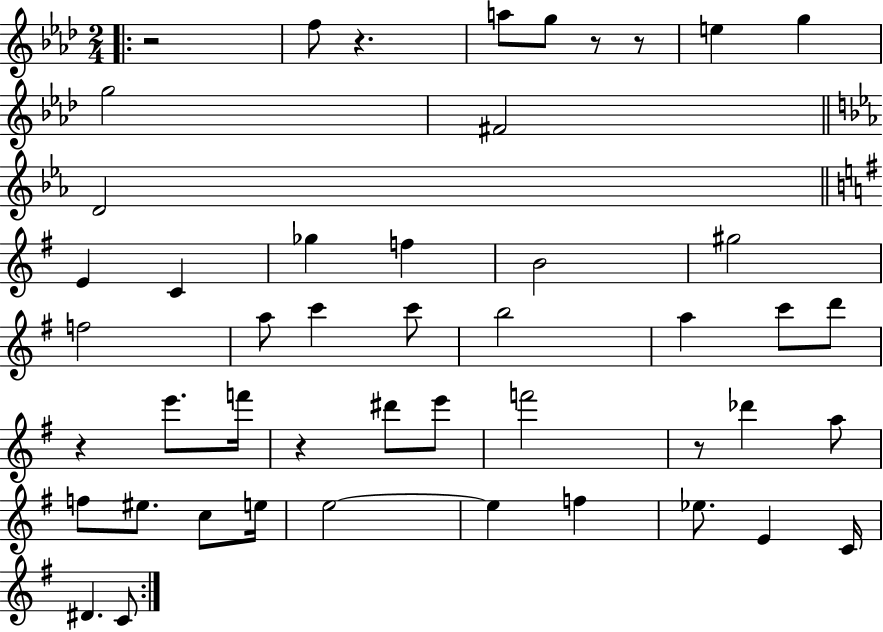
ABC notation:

X:1
T:
M:2/4
L:1/8
K:Ab
|: z4 | f z3 | =a g z z | =e2 g2 |
g4 | ^F4 ||
K:Eb
D4 ||
K:Em
E2 C2 | _g2 =f2 | B4 | ^g4 |
=f4 | a c'2 c' | b4 | a2 c' d' |
z2 e'3/2 =f'/2 | z2 ^d' e' | =f'4 | z _d'2 a |
=f ^e3/2 c =e/2 | e4- | e2 =f2 | _e3/2 =E2 C/2 |
^D3 C :|